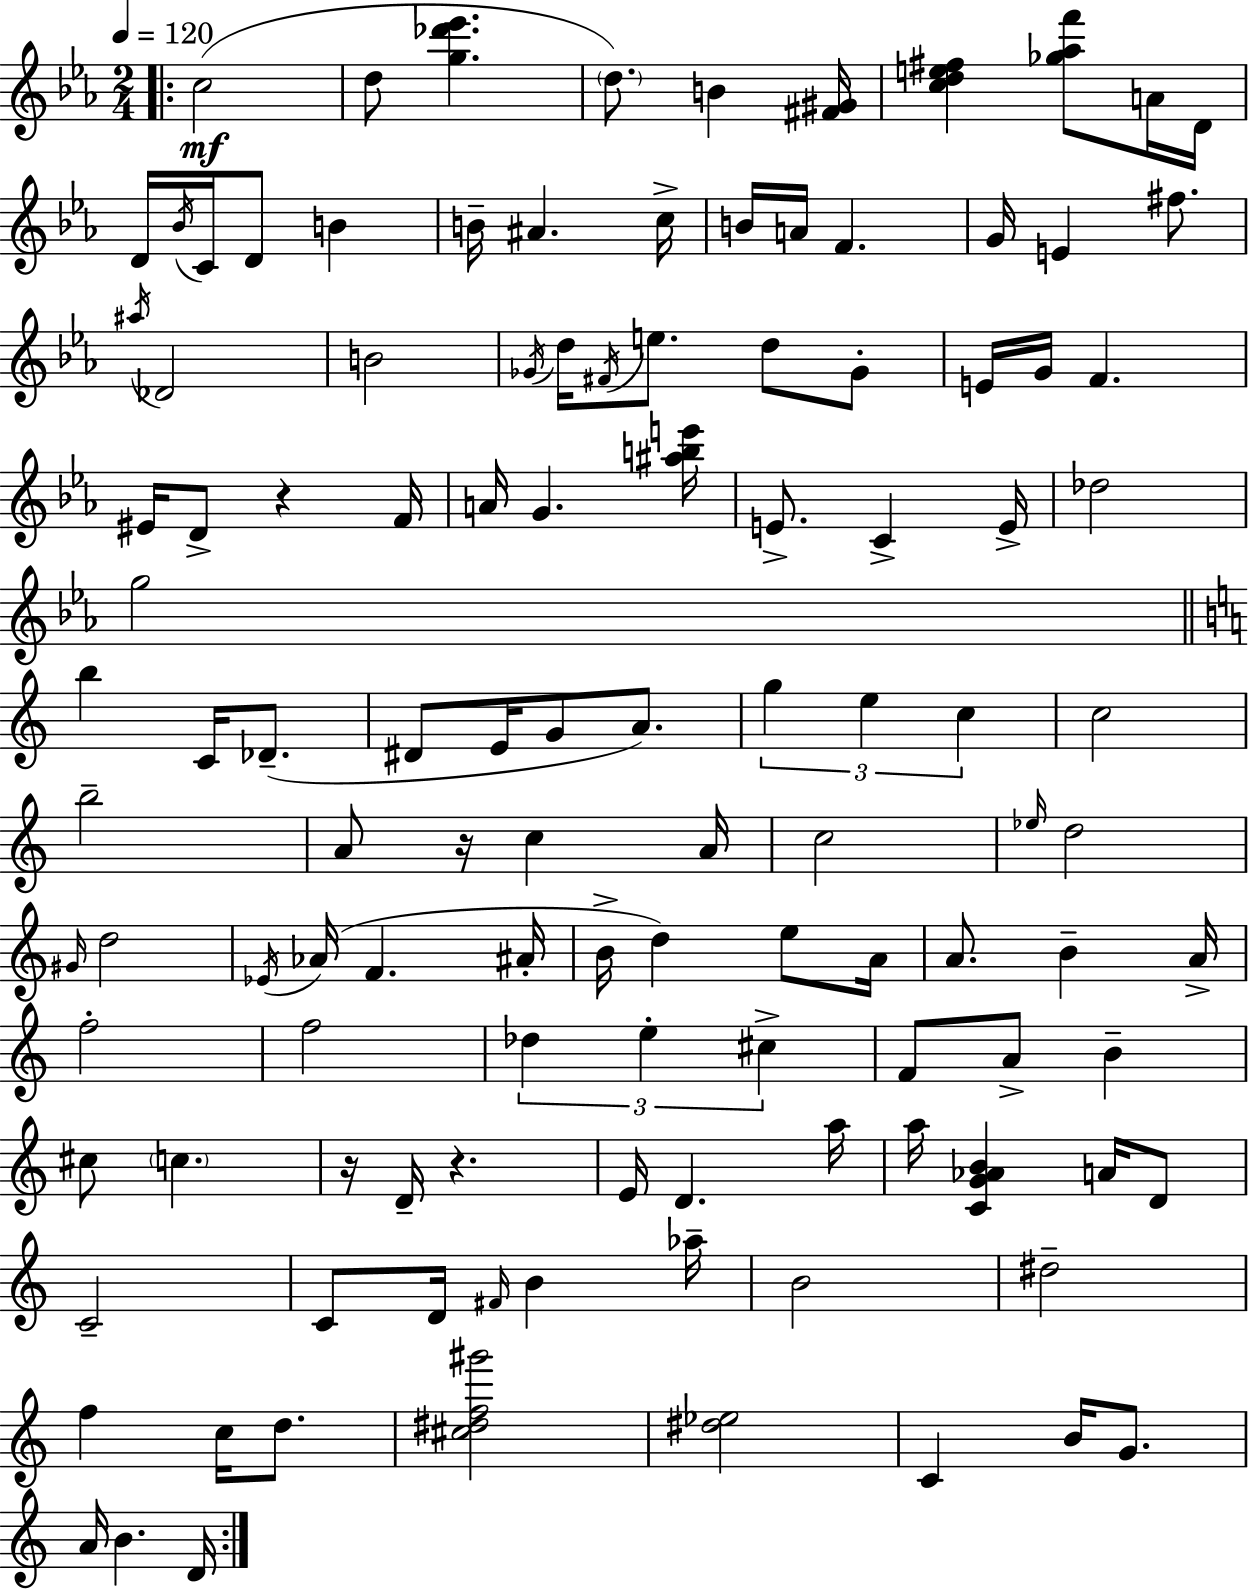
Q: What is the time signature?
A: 2/4